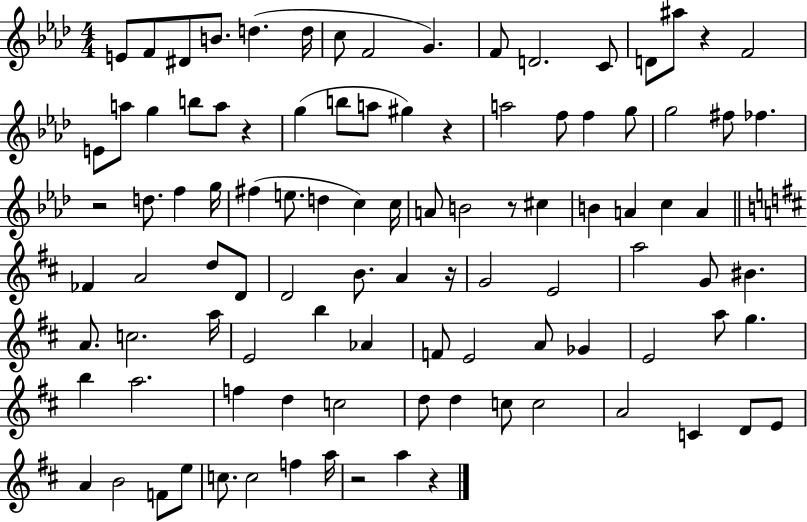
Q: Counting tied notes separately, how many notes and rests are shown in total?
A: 101